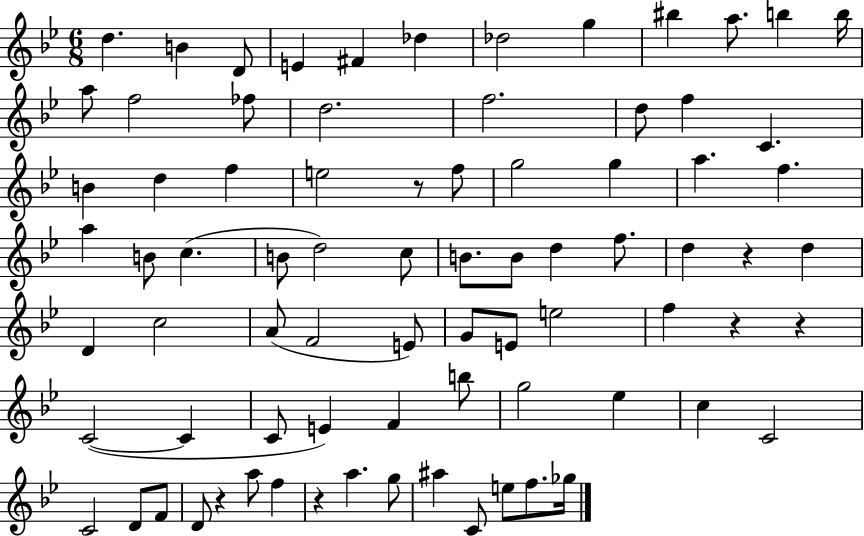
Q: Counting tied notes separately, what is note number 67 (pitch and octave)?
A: A5